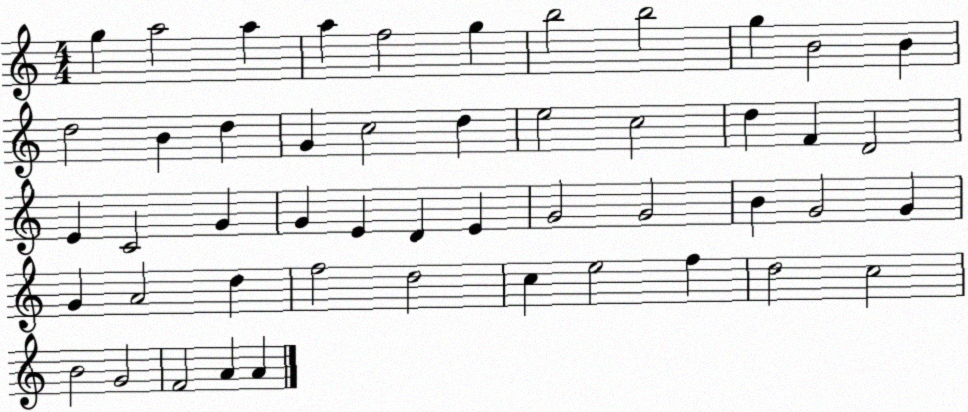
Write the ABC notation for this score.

X:1
T:
M:4/4
L:1/8
K:C
g2 a4 a2 | a2 f4 g2 | b4 b4 | g2 B4 B2 |
d4 B2 d2 | G2 c4 d2 | e4 c4 | d2 F2 D4 |
E2 C4 G2 | G2 E2 D2 E2 | G4 G4 | B2 G4 G2 |
G2 A4 d2 | f4 d4 | c2 e4 f2 | d4 c4 |
B4 G4 | F4 A2 A2 |]